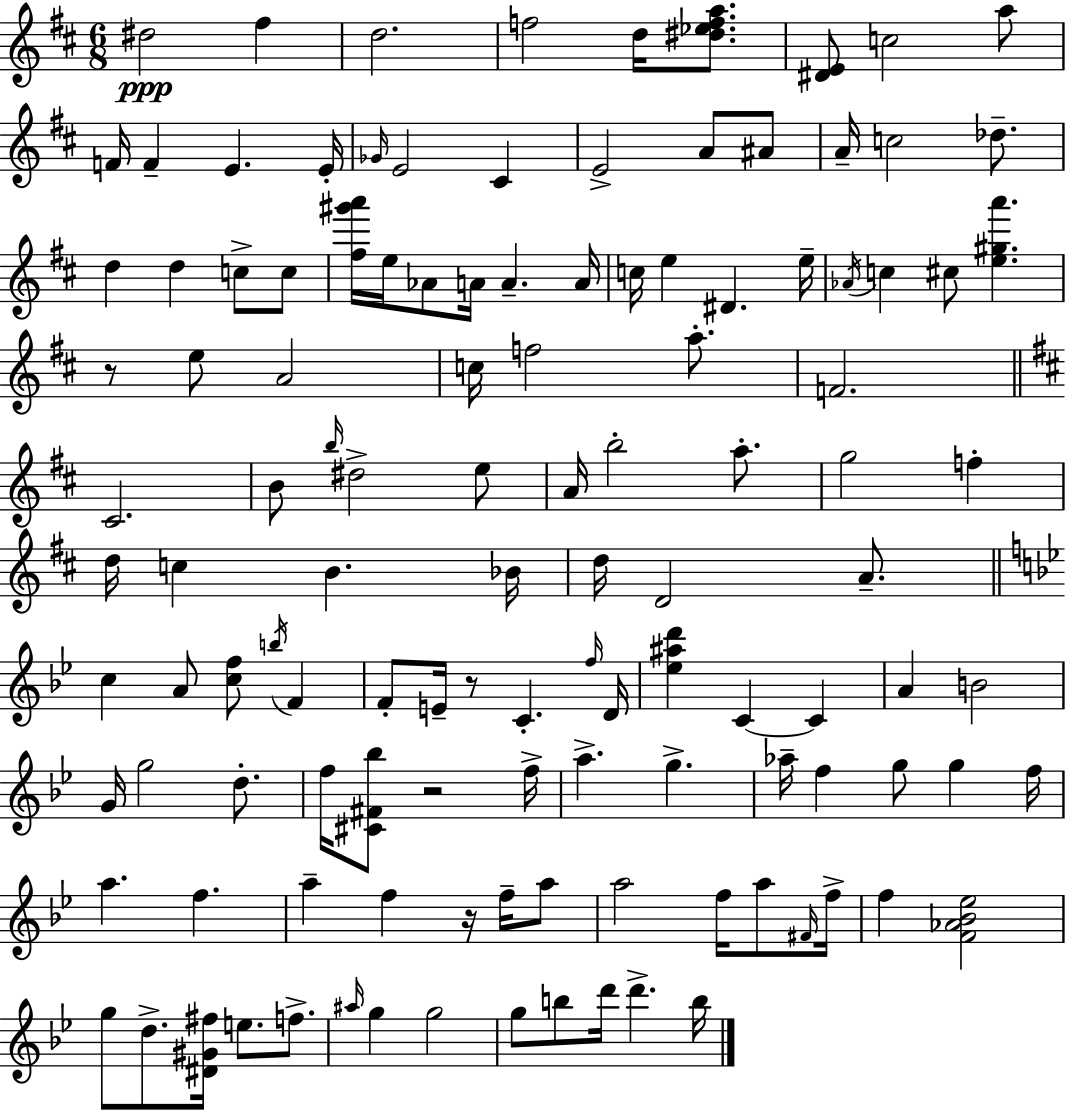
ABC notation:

X:1
T:
M:6/8
L:1/8
K:D
!ppp!^d4 f2 | d6 | =f4 d/2 [^d_e=fa]3/2 | [^DE] =c4 a |
=F/2 !tenuto!=F2 E3 .E/2 | {_G/2} E4 C2 | !accent!E4 A ^A | !tenuto!A/2 =c4 !tenuto!_d3/2 |
d2 d2 !accent!=c =c | [f^g'a']/2 e/2 _A =A/2 !tenuto!=A3 =A/2 | =c/2 e2 ^D3 !tenuto!e/2 | {/_A/2} =c2 ^c [e^g=a']3 |
z e A4 | =c/2 =f4 .a3/2 | =F6 ||
K:Bm
C6 | B {b/2} !accent!^d4 e | A/2 .b4 .a3/2 | g4 .=f2 |
d/2 =c2 B3 _B/2 | d/2 D4 !tenuto!A3/2 ||
K:Gm
c2 A [cf] {/=b/2} F2 | .F !tenuto!=E/2 z .C3 {f/2} D/2 | [e^ad']2 C2- C2 | A2 =B4 |
G/2 g4 .d3/2 | f/2 [^C^Fb] z4 !accent!=f/2 | !accent!a3 !accent!g3 | !tenuto!_a/2 f2 g g2 f/2 |
a3 f3 | !tenuto!a2 f2 z/2 !tenuto!f/2 a | a4 f/2 a {^F/2} !accent!=f/2 | f2 [F_ABe]4 |
g !accent!d3/2 [^D^G^f]/2 =e3/2 !accent!=f3/2 | {^a/2} g2 g4 | g =b d'/2 !accent!d'3 =b/2 |]